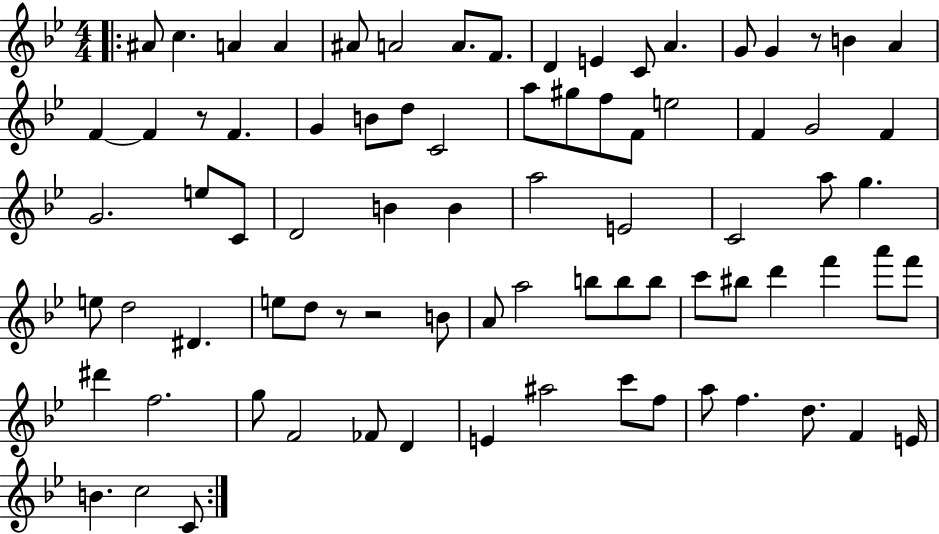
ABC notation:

X:1
T:
M:4/4
L:1/8
K:Bb
|: ^A c3 =A2 =A2 | ^A =A4 =A3/2 F3/2 | D2 =E2 C A3 | G G2 z =B2 A2 |
F2- F2 z F3 | G2 =B d C4 | a ^g f F =e4 | F2 G4 F2 |
G6 =e C | D4 =B2 =B2 | a4 =E4 | C4 a g3 |
=e d4 ^D3 | =e d z z4 =B | A a4 =b =b =b | c' ^b d'2 f'2 a' f' |
^d'2 f6 | g F4 _F D2 | =E2 ^a4 c' f | a f3 d3/2 F2 =E/2 |
=B3 c4 C :|